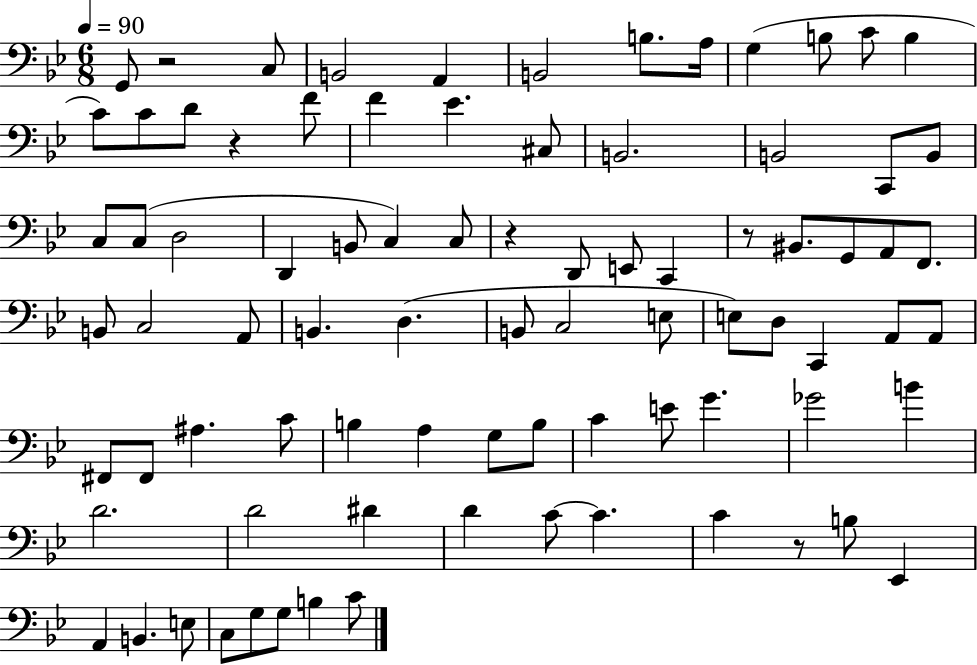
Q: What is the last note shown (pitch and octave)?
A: C4